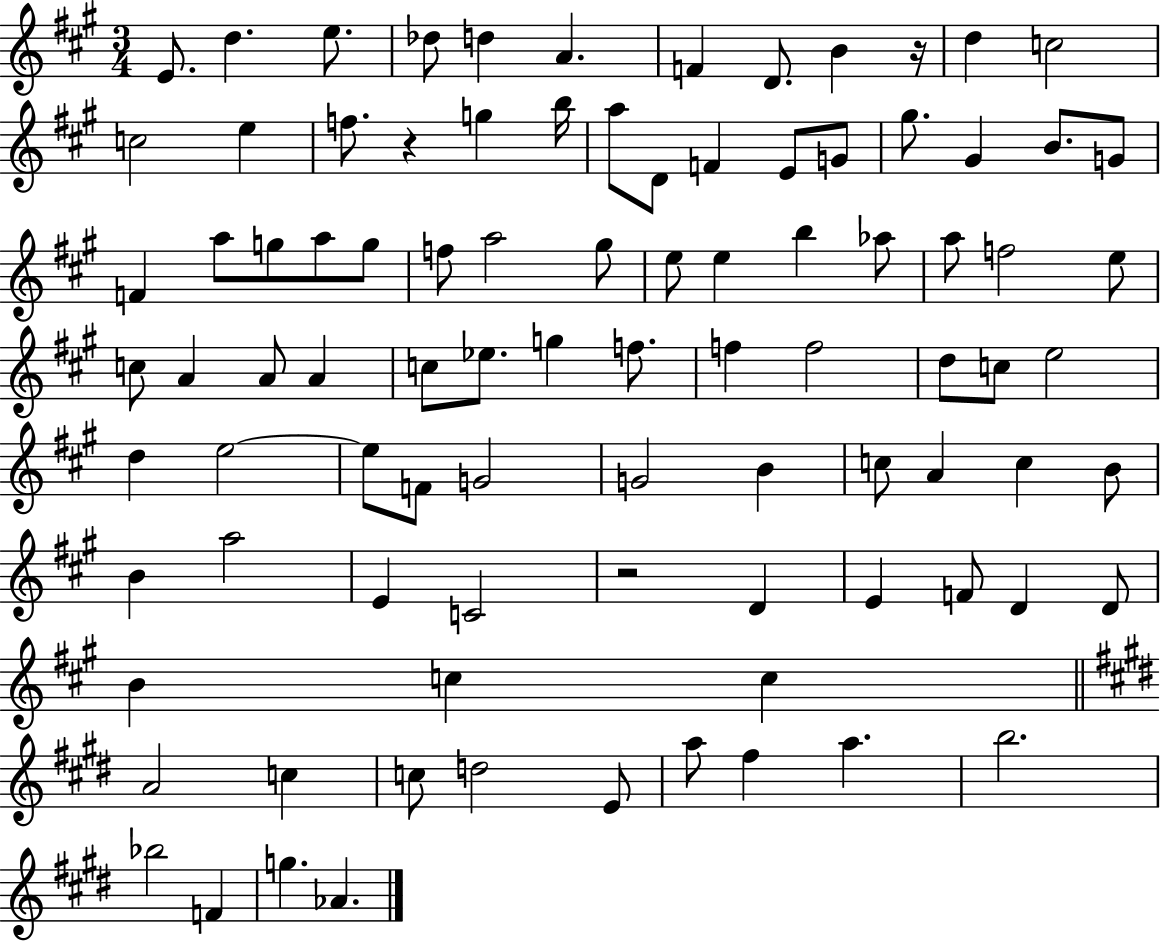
X:1
T:
M:3/4
L:1/8
K:A
E3/2 d3 e3/2 | _d =d2 A3 | =F2 D3/2 B2 z/2 | d2 =c4 |
=c4 e2 | =f3/2 z2 =g2 b/2 | a D =F2 E =G | g3/2 G2 B3/2 =G |
=F2 a =g a =g | =f a4 g | e e2 b2 _a | a =f4 e |
=c A2 A A2 | =c _e3/2 =g2 =f3/2 | =f2 =f4 | d =c e4 |
d2 e4- | e =F =G4 | =G4 B2 | =c A2 =c2 B |
B2 a4 | E2 =C4 | z4 D2 | E2 =F D2 D |
B2 =c2 =c2 ||
K:E
A4 =c2 | =c =d4 E | a f2 a3 | b6 |
_b4 =F2 | =g3 _A3 |]